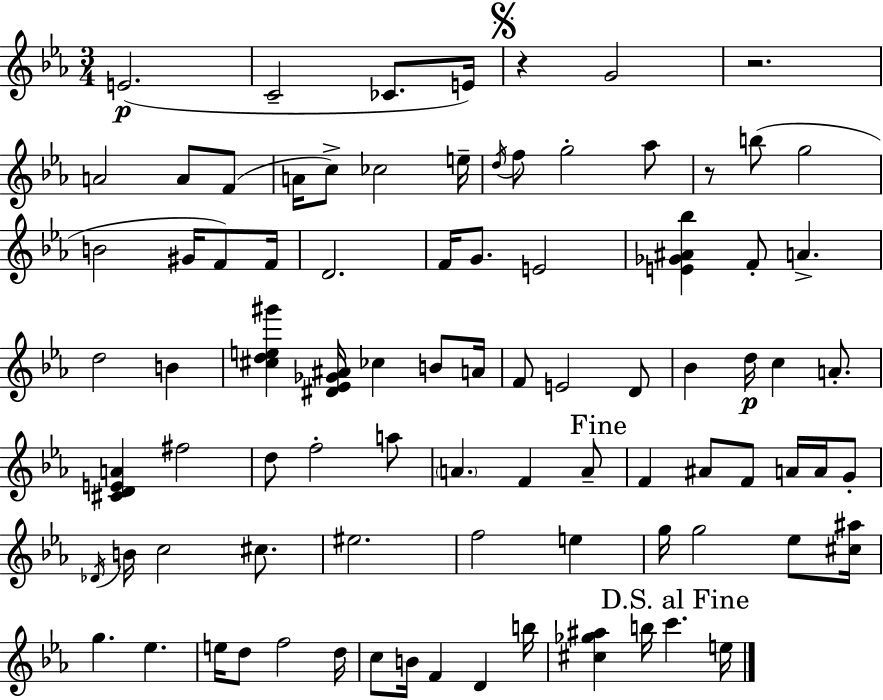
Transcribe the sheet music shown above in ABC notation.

X:1
T:
M:3/4
L:1/8
K:Cm
(!p!=E6 | !tenuto!C4 _C3/2 =E/2) !segno!| z2 G4 | z6 |
=A4 =A (F | =A/2 !accent!c) _c4 !tenuto!=e/2 | {/d/2} f .g4 a | z (=b g4 |
=B4 ^G/2 F) F/2 | D6 | F/2 G3/2 =E4 | [=E_G^Ab]2 .F !accent!=A3 |
d4 =B2 | [^cd=e^g']2 [^D_E_G^A]/2 _c2 =B =A/2 | F =E4 D | B2 !p!d/2 c2 .=A3/2 |
[^CD=E=A]2 ^f4 | d .f4 =a | =A3 F2 !tenuto!=A "^Fine"| F2 ^A F =A/2 =A/2 .G |
{/_D/2} =B/2 c4 ^c3/2 | ^e6 | f4 =e2 | g/2 g4 e [^c^a]/2 |
g3 e3 | =e/2 d f4 d/2 | c =B/2 F2 D2 =b/2 | [^c_g^a]2 =b/2 =c'3 =e/2 "^D.S. al Fine"|]